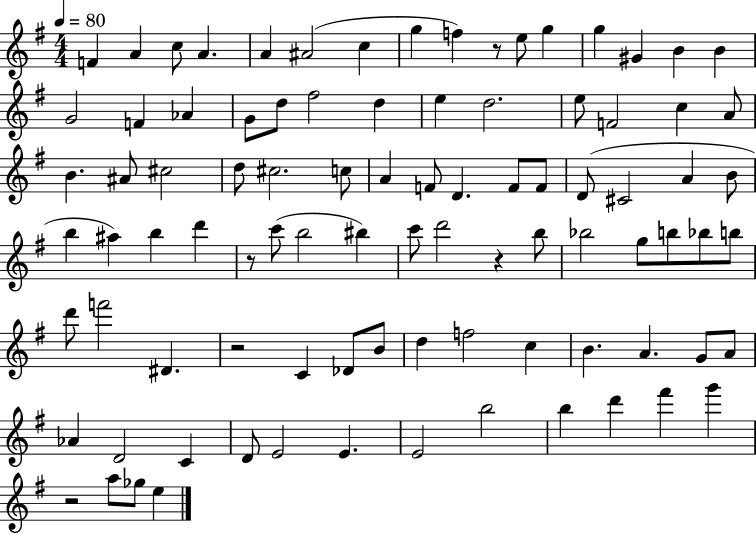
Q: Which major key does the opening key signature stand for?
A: G major